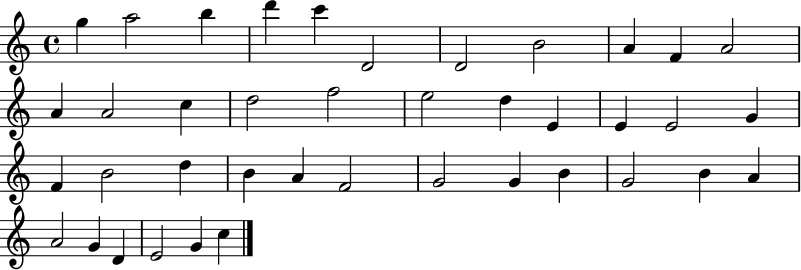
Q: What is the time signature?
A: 4/4